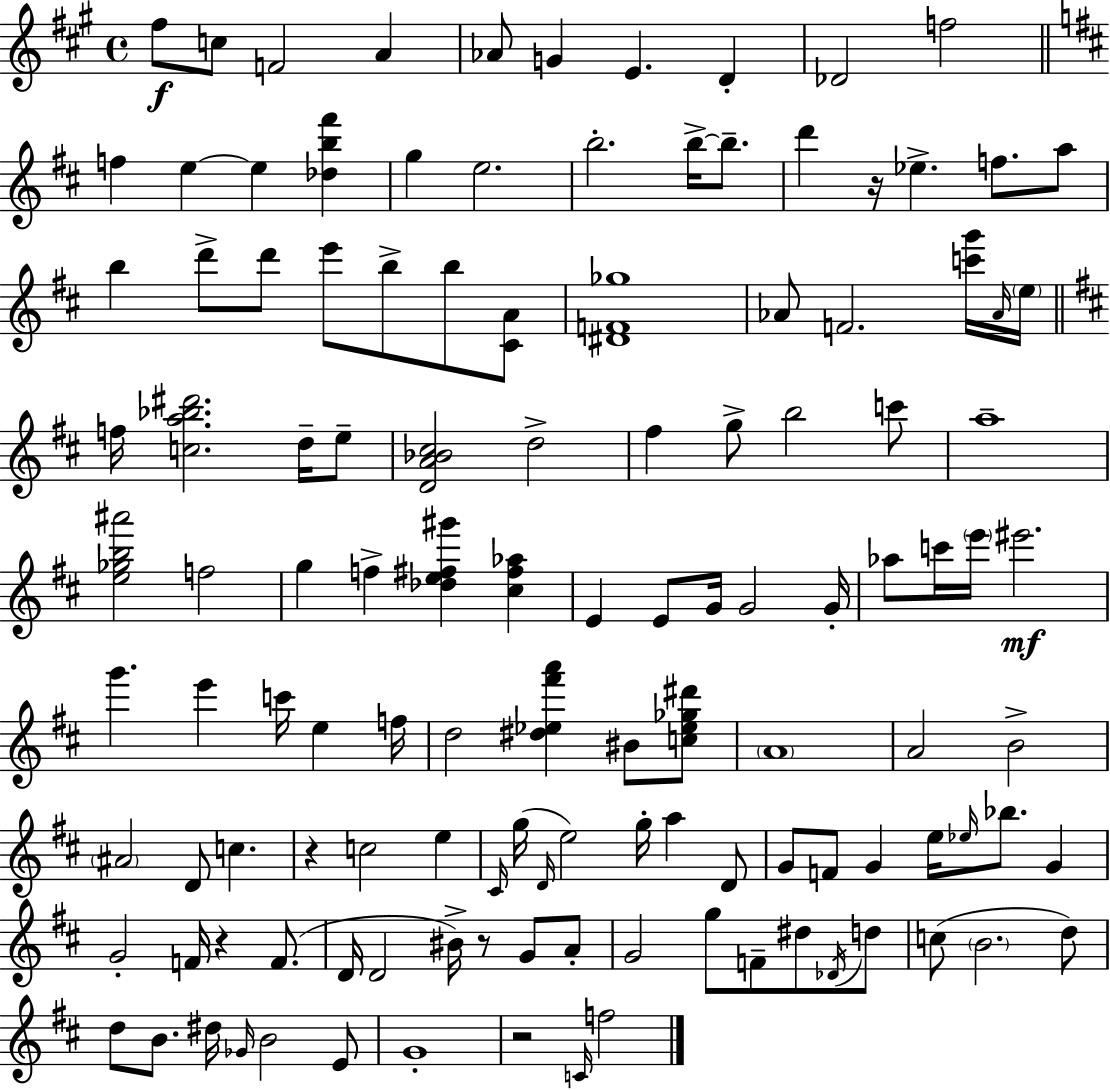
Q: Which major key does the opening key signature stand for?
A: A major